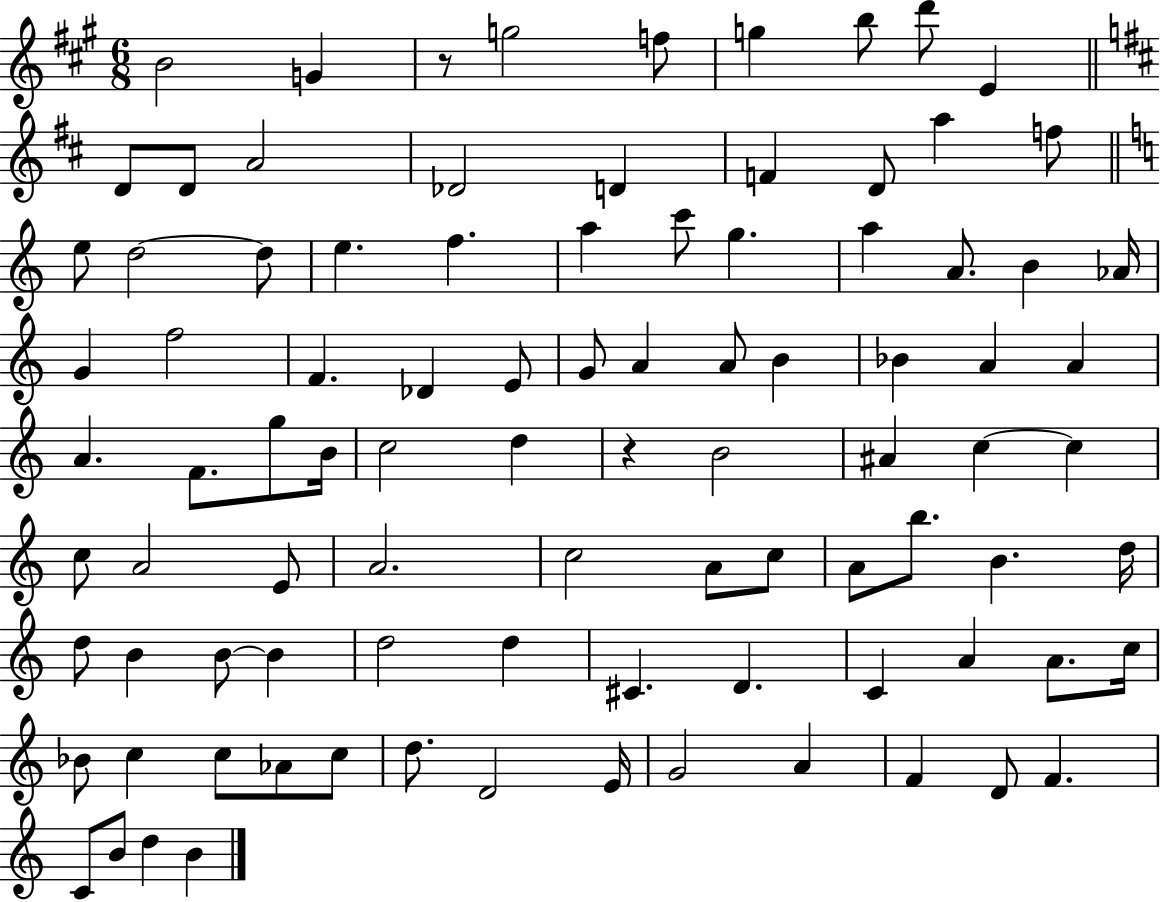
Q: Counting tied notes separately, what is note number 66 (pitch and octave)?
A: B4